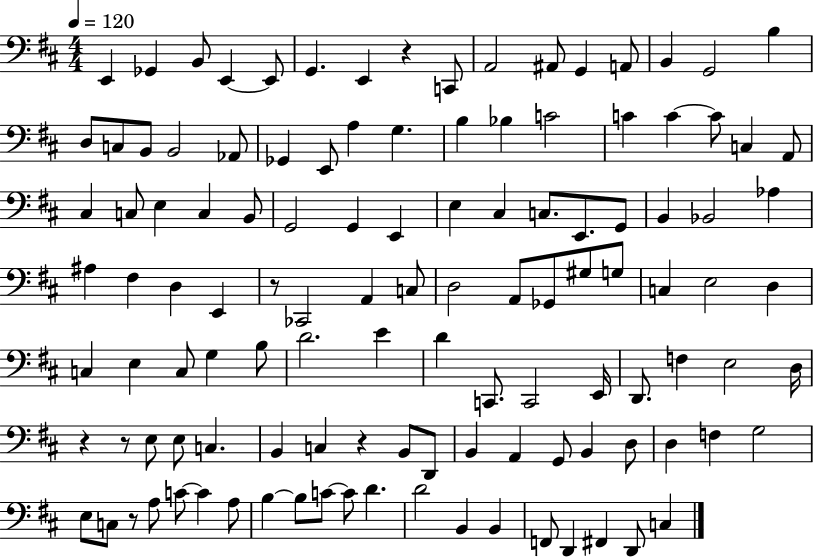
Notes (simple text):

E2/q Gb2/q B2/e E2/q E2/e G2/q. E2/q R/q C2/e A2/h A#2/e G2/q A2/e B2/q G2/h B3/q D3/e C3/e B2/e B2/h Ab2/e Gb2/q E2/e A3/q G3/q. B3/q Bb3/q C4/h C4/q C4/q C4/e C3/q A2/e C#3/q C3/e E3/q C3/q B2/e G2/h G2/q E2/q E3/q C#3/q C3/e. E2/e. G2/e B2/q Bb2/h Ab3/q A#3/q F#3/q D3/q E2/q R/e Cb2/h A2/q C3/e D3/h A2/e Gb2/e G#3/e G3/e C3/q E3/h D3/q C3/q E3/q C3/e G3/q B3/e D4/h. E4/q D4/q C2/e. C2/h E2/s D2/e. F3/q E3/h D3/s R/q R/e E3/e E3/e C3/q. B2/q C3/q R/q B2/e D2/e B2/q A2/q G2/e B2/q D3/e D3/q F3/q G3/h E3/e C3/e R/e A3/e C4/e C4/q A3/e B3/q B3/e C4/e C4/e D4/q. D4/h B2/q B2/q F2/e D2/q F#2/q D2/e C3/q